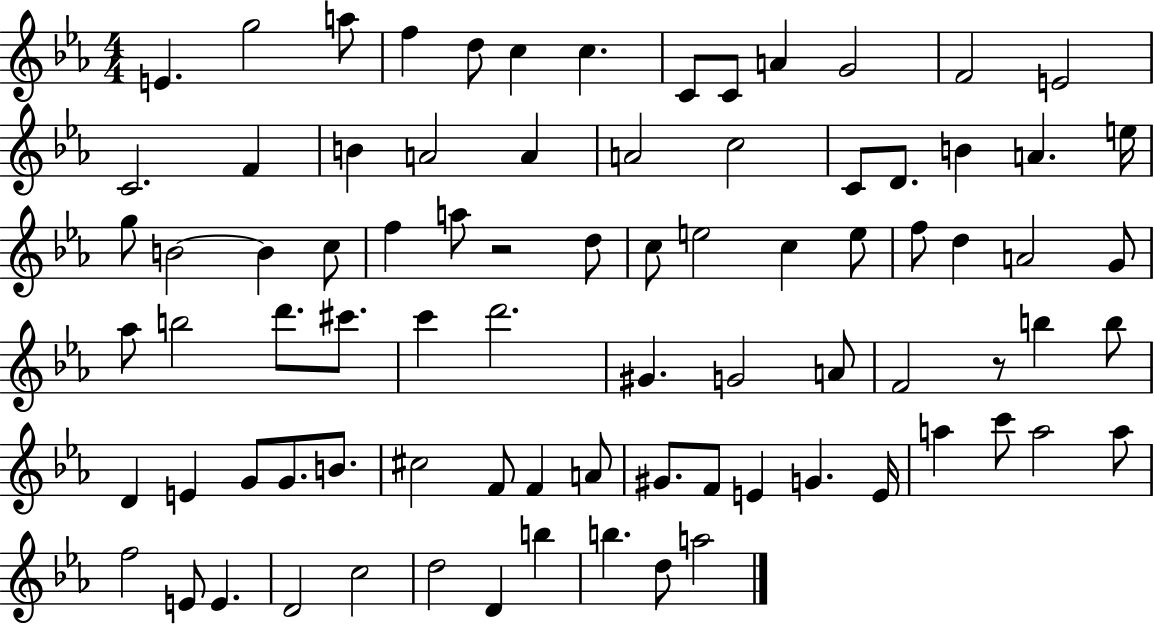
{
  \clef treble
  \numericTimeSignature
  \time 4/4
  \key ees \major
  e'4. g''2 a''8 | f''4 d''8 c''4 c''4. | c'8 c'8 a'4 g'2 | f'2 e'2 | \break c'2. f'4 | b'4 a'2 a'4 | a'2 c''2 | c'8 d'8. b'4 a'4. e''16 | \break g''8 b'2~ b'4 c''8 | f''4 a''8 r2 d''8 | c''8 e''2 c''4 e''8 | f''8 d''4 a'2 g'8 | \break aes''8 b''2 d'''8. cis'''8. | c'''4 d'''2. | gis'4. g'2 a'8 | f'2 r8 b''4 b''8 | \break d'4 e'4 g'8 g'8. b'8. | cis''2 f'8 f'4 a'8 | gis'8. f'8 e'4 g'4. e'16 | a''4 c'''8 a''2 a''8 | \break f''2 e'8 e'4. | d'2 c''2 | d''2 d'4 b''4 | b''4. d''8 a''2 | \break \bar "|."
}